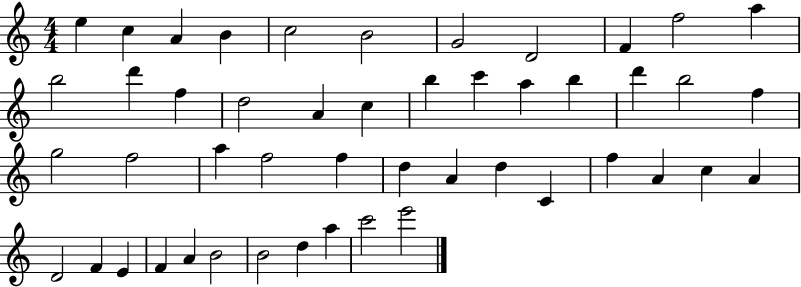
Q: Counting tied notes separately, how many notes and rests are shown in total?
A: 48